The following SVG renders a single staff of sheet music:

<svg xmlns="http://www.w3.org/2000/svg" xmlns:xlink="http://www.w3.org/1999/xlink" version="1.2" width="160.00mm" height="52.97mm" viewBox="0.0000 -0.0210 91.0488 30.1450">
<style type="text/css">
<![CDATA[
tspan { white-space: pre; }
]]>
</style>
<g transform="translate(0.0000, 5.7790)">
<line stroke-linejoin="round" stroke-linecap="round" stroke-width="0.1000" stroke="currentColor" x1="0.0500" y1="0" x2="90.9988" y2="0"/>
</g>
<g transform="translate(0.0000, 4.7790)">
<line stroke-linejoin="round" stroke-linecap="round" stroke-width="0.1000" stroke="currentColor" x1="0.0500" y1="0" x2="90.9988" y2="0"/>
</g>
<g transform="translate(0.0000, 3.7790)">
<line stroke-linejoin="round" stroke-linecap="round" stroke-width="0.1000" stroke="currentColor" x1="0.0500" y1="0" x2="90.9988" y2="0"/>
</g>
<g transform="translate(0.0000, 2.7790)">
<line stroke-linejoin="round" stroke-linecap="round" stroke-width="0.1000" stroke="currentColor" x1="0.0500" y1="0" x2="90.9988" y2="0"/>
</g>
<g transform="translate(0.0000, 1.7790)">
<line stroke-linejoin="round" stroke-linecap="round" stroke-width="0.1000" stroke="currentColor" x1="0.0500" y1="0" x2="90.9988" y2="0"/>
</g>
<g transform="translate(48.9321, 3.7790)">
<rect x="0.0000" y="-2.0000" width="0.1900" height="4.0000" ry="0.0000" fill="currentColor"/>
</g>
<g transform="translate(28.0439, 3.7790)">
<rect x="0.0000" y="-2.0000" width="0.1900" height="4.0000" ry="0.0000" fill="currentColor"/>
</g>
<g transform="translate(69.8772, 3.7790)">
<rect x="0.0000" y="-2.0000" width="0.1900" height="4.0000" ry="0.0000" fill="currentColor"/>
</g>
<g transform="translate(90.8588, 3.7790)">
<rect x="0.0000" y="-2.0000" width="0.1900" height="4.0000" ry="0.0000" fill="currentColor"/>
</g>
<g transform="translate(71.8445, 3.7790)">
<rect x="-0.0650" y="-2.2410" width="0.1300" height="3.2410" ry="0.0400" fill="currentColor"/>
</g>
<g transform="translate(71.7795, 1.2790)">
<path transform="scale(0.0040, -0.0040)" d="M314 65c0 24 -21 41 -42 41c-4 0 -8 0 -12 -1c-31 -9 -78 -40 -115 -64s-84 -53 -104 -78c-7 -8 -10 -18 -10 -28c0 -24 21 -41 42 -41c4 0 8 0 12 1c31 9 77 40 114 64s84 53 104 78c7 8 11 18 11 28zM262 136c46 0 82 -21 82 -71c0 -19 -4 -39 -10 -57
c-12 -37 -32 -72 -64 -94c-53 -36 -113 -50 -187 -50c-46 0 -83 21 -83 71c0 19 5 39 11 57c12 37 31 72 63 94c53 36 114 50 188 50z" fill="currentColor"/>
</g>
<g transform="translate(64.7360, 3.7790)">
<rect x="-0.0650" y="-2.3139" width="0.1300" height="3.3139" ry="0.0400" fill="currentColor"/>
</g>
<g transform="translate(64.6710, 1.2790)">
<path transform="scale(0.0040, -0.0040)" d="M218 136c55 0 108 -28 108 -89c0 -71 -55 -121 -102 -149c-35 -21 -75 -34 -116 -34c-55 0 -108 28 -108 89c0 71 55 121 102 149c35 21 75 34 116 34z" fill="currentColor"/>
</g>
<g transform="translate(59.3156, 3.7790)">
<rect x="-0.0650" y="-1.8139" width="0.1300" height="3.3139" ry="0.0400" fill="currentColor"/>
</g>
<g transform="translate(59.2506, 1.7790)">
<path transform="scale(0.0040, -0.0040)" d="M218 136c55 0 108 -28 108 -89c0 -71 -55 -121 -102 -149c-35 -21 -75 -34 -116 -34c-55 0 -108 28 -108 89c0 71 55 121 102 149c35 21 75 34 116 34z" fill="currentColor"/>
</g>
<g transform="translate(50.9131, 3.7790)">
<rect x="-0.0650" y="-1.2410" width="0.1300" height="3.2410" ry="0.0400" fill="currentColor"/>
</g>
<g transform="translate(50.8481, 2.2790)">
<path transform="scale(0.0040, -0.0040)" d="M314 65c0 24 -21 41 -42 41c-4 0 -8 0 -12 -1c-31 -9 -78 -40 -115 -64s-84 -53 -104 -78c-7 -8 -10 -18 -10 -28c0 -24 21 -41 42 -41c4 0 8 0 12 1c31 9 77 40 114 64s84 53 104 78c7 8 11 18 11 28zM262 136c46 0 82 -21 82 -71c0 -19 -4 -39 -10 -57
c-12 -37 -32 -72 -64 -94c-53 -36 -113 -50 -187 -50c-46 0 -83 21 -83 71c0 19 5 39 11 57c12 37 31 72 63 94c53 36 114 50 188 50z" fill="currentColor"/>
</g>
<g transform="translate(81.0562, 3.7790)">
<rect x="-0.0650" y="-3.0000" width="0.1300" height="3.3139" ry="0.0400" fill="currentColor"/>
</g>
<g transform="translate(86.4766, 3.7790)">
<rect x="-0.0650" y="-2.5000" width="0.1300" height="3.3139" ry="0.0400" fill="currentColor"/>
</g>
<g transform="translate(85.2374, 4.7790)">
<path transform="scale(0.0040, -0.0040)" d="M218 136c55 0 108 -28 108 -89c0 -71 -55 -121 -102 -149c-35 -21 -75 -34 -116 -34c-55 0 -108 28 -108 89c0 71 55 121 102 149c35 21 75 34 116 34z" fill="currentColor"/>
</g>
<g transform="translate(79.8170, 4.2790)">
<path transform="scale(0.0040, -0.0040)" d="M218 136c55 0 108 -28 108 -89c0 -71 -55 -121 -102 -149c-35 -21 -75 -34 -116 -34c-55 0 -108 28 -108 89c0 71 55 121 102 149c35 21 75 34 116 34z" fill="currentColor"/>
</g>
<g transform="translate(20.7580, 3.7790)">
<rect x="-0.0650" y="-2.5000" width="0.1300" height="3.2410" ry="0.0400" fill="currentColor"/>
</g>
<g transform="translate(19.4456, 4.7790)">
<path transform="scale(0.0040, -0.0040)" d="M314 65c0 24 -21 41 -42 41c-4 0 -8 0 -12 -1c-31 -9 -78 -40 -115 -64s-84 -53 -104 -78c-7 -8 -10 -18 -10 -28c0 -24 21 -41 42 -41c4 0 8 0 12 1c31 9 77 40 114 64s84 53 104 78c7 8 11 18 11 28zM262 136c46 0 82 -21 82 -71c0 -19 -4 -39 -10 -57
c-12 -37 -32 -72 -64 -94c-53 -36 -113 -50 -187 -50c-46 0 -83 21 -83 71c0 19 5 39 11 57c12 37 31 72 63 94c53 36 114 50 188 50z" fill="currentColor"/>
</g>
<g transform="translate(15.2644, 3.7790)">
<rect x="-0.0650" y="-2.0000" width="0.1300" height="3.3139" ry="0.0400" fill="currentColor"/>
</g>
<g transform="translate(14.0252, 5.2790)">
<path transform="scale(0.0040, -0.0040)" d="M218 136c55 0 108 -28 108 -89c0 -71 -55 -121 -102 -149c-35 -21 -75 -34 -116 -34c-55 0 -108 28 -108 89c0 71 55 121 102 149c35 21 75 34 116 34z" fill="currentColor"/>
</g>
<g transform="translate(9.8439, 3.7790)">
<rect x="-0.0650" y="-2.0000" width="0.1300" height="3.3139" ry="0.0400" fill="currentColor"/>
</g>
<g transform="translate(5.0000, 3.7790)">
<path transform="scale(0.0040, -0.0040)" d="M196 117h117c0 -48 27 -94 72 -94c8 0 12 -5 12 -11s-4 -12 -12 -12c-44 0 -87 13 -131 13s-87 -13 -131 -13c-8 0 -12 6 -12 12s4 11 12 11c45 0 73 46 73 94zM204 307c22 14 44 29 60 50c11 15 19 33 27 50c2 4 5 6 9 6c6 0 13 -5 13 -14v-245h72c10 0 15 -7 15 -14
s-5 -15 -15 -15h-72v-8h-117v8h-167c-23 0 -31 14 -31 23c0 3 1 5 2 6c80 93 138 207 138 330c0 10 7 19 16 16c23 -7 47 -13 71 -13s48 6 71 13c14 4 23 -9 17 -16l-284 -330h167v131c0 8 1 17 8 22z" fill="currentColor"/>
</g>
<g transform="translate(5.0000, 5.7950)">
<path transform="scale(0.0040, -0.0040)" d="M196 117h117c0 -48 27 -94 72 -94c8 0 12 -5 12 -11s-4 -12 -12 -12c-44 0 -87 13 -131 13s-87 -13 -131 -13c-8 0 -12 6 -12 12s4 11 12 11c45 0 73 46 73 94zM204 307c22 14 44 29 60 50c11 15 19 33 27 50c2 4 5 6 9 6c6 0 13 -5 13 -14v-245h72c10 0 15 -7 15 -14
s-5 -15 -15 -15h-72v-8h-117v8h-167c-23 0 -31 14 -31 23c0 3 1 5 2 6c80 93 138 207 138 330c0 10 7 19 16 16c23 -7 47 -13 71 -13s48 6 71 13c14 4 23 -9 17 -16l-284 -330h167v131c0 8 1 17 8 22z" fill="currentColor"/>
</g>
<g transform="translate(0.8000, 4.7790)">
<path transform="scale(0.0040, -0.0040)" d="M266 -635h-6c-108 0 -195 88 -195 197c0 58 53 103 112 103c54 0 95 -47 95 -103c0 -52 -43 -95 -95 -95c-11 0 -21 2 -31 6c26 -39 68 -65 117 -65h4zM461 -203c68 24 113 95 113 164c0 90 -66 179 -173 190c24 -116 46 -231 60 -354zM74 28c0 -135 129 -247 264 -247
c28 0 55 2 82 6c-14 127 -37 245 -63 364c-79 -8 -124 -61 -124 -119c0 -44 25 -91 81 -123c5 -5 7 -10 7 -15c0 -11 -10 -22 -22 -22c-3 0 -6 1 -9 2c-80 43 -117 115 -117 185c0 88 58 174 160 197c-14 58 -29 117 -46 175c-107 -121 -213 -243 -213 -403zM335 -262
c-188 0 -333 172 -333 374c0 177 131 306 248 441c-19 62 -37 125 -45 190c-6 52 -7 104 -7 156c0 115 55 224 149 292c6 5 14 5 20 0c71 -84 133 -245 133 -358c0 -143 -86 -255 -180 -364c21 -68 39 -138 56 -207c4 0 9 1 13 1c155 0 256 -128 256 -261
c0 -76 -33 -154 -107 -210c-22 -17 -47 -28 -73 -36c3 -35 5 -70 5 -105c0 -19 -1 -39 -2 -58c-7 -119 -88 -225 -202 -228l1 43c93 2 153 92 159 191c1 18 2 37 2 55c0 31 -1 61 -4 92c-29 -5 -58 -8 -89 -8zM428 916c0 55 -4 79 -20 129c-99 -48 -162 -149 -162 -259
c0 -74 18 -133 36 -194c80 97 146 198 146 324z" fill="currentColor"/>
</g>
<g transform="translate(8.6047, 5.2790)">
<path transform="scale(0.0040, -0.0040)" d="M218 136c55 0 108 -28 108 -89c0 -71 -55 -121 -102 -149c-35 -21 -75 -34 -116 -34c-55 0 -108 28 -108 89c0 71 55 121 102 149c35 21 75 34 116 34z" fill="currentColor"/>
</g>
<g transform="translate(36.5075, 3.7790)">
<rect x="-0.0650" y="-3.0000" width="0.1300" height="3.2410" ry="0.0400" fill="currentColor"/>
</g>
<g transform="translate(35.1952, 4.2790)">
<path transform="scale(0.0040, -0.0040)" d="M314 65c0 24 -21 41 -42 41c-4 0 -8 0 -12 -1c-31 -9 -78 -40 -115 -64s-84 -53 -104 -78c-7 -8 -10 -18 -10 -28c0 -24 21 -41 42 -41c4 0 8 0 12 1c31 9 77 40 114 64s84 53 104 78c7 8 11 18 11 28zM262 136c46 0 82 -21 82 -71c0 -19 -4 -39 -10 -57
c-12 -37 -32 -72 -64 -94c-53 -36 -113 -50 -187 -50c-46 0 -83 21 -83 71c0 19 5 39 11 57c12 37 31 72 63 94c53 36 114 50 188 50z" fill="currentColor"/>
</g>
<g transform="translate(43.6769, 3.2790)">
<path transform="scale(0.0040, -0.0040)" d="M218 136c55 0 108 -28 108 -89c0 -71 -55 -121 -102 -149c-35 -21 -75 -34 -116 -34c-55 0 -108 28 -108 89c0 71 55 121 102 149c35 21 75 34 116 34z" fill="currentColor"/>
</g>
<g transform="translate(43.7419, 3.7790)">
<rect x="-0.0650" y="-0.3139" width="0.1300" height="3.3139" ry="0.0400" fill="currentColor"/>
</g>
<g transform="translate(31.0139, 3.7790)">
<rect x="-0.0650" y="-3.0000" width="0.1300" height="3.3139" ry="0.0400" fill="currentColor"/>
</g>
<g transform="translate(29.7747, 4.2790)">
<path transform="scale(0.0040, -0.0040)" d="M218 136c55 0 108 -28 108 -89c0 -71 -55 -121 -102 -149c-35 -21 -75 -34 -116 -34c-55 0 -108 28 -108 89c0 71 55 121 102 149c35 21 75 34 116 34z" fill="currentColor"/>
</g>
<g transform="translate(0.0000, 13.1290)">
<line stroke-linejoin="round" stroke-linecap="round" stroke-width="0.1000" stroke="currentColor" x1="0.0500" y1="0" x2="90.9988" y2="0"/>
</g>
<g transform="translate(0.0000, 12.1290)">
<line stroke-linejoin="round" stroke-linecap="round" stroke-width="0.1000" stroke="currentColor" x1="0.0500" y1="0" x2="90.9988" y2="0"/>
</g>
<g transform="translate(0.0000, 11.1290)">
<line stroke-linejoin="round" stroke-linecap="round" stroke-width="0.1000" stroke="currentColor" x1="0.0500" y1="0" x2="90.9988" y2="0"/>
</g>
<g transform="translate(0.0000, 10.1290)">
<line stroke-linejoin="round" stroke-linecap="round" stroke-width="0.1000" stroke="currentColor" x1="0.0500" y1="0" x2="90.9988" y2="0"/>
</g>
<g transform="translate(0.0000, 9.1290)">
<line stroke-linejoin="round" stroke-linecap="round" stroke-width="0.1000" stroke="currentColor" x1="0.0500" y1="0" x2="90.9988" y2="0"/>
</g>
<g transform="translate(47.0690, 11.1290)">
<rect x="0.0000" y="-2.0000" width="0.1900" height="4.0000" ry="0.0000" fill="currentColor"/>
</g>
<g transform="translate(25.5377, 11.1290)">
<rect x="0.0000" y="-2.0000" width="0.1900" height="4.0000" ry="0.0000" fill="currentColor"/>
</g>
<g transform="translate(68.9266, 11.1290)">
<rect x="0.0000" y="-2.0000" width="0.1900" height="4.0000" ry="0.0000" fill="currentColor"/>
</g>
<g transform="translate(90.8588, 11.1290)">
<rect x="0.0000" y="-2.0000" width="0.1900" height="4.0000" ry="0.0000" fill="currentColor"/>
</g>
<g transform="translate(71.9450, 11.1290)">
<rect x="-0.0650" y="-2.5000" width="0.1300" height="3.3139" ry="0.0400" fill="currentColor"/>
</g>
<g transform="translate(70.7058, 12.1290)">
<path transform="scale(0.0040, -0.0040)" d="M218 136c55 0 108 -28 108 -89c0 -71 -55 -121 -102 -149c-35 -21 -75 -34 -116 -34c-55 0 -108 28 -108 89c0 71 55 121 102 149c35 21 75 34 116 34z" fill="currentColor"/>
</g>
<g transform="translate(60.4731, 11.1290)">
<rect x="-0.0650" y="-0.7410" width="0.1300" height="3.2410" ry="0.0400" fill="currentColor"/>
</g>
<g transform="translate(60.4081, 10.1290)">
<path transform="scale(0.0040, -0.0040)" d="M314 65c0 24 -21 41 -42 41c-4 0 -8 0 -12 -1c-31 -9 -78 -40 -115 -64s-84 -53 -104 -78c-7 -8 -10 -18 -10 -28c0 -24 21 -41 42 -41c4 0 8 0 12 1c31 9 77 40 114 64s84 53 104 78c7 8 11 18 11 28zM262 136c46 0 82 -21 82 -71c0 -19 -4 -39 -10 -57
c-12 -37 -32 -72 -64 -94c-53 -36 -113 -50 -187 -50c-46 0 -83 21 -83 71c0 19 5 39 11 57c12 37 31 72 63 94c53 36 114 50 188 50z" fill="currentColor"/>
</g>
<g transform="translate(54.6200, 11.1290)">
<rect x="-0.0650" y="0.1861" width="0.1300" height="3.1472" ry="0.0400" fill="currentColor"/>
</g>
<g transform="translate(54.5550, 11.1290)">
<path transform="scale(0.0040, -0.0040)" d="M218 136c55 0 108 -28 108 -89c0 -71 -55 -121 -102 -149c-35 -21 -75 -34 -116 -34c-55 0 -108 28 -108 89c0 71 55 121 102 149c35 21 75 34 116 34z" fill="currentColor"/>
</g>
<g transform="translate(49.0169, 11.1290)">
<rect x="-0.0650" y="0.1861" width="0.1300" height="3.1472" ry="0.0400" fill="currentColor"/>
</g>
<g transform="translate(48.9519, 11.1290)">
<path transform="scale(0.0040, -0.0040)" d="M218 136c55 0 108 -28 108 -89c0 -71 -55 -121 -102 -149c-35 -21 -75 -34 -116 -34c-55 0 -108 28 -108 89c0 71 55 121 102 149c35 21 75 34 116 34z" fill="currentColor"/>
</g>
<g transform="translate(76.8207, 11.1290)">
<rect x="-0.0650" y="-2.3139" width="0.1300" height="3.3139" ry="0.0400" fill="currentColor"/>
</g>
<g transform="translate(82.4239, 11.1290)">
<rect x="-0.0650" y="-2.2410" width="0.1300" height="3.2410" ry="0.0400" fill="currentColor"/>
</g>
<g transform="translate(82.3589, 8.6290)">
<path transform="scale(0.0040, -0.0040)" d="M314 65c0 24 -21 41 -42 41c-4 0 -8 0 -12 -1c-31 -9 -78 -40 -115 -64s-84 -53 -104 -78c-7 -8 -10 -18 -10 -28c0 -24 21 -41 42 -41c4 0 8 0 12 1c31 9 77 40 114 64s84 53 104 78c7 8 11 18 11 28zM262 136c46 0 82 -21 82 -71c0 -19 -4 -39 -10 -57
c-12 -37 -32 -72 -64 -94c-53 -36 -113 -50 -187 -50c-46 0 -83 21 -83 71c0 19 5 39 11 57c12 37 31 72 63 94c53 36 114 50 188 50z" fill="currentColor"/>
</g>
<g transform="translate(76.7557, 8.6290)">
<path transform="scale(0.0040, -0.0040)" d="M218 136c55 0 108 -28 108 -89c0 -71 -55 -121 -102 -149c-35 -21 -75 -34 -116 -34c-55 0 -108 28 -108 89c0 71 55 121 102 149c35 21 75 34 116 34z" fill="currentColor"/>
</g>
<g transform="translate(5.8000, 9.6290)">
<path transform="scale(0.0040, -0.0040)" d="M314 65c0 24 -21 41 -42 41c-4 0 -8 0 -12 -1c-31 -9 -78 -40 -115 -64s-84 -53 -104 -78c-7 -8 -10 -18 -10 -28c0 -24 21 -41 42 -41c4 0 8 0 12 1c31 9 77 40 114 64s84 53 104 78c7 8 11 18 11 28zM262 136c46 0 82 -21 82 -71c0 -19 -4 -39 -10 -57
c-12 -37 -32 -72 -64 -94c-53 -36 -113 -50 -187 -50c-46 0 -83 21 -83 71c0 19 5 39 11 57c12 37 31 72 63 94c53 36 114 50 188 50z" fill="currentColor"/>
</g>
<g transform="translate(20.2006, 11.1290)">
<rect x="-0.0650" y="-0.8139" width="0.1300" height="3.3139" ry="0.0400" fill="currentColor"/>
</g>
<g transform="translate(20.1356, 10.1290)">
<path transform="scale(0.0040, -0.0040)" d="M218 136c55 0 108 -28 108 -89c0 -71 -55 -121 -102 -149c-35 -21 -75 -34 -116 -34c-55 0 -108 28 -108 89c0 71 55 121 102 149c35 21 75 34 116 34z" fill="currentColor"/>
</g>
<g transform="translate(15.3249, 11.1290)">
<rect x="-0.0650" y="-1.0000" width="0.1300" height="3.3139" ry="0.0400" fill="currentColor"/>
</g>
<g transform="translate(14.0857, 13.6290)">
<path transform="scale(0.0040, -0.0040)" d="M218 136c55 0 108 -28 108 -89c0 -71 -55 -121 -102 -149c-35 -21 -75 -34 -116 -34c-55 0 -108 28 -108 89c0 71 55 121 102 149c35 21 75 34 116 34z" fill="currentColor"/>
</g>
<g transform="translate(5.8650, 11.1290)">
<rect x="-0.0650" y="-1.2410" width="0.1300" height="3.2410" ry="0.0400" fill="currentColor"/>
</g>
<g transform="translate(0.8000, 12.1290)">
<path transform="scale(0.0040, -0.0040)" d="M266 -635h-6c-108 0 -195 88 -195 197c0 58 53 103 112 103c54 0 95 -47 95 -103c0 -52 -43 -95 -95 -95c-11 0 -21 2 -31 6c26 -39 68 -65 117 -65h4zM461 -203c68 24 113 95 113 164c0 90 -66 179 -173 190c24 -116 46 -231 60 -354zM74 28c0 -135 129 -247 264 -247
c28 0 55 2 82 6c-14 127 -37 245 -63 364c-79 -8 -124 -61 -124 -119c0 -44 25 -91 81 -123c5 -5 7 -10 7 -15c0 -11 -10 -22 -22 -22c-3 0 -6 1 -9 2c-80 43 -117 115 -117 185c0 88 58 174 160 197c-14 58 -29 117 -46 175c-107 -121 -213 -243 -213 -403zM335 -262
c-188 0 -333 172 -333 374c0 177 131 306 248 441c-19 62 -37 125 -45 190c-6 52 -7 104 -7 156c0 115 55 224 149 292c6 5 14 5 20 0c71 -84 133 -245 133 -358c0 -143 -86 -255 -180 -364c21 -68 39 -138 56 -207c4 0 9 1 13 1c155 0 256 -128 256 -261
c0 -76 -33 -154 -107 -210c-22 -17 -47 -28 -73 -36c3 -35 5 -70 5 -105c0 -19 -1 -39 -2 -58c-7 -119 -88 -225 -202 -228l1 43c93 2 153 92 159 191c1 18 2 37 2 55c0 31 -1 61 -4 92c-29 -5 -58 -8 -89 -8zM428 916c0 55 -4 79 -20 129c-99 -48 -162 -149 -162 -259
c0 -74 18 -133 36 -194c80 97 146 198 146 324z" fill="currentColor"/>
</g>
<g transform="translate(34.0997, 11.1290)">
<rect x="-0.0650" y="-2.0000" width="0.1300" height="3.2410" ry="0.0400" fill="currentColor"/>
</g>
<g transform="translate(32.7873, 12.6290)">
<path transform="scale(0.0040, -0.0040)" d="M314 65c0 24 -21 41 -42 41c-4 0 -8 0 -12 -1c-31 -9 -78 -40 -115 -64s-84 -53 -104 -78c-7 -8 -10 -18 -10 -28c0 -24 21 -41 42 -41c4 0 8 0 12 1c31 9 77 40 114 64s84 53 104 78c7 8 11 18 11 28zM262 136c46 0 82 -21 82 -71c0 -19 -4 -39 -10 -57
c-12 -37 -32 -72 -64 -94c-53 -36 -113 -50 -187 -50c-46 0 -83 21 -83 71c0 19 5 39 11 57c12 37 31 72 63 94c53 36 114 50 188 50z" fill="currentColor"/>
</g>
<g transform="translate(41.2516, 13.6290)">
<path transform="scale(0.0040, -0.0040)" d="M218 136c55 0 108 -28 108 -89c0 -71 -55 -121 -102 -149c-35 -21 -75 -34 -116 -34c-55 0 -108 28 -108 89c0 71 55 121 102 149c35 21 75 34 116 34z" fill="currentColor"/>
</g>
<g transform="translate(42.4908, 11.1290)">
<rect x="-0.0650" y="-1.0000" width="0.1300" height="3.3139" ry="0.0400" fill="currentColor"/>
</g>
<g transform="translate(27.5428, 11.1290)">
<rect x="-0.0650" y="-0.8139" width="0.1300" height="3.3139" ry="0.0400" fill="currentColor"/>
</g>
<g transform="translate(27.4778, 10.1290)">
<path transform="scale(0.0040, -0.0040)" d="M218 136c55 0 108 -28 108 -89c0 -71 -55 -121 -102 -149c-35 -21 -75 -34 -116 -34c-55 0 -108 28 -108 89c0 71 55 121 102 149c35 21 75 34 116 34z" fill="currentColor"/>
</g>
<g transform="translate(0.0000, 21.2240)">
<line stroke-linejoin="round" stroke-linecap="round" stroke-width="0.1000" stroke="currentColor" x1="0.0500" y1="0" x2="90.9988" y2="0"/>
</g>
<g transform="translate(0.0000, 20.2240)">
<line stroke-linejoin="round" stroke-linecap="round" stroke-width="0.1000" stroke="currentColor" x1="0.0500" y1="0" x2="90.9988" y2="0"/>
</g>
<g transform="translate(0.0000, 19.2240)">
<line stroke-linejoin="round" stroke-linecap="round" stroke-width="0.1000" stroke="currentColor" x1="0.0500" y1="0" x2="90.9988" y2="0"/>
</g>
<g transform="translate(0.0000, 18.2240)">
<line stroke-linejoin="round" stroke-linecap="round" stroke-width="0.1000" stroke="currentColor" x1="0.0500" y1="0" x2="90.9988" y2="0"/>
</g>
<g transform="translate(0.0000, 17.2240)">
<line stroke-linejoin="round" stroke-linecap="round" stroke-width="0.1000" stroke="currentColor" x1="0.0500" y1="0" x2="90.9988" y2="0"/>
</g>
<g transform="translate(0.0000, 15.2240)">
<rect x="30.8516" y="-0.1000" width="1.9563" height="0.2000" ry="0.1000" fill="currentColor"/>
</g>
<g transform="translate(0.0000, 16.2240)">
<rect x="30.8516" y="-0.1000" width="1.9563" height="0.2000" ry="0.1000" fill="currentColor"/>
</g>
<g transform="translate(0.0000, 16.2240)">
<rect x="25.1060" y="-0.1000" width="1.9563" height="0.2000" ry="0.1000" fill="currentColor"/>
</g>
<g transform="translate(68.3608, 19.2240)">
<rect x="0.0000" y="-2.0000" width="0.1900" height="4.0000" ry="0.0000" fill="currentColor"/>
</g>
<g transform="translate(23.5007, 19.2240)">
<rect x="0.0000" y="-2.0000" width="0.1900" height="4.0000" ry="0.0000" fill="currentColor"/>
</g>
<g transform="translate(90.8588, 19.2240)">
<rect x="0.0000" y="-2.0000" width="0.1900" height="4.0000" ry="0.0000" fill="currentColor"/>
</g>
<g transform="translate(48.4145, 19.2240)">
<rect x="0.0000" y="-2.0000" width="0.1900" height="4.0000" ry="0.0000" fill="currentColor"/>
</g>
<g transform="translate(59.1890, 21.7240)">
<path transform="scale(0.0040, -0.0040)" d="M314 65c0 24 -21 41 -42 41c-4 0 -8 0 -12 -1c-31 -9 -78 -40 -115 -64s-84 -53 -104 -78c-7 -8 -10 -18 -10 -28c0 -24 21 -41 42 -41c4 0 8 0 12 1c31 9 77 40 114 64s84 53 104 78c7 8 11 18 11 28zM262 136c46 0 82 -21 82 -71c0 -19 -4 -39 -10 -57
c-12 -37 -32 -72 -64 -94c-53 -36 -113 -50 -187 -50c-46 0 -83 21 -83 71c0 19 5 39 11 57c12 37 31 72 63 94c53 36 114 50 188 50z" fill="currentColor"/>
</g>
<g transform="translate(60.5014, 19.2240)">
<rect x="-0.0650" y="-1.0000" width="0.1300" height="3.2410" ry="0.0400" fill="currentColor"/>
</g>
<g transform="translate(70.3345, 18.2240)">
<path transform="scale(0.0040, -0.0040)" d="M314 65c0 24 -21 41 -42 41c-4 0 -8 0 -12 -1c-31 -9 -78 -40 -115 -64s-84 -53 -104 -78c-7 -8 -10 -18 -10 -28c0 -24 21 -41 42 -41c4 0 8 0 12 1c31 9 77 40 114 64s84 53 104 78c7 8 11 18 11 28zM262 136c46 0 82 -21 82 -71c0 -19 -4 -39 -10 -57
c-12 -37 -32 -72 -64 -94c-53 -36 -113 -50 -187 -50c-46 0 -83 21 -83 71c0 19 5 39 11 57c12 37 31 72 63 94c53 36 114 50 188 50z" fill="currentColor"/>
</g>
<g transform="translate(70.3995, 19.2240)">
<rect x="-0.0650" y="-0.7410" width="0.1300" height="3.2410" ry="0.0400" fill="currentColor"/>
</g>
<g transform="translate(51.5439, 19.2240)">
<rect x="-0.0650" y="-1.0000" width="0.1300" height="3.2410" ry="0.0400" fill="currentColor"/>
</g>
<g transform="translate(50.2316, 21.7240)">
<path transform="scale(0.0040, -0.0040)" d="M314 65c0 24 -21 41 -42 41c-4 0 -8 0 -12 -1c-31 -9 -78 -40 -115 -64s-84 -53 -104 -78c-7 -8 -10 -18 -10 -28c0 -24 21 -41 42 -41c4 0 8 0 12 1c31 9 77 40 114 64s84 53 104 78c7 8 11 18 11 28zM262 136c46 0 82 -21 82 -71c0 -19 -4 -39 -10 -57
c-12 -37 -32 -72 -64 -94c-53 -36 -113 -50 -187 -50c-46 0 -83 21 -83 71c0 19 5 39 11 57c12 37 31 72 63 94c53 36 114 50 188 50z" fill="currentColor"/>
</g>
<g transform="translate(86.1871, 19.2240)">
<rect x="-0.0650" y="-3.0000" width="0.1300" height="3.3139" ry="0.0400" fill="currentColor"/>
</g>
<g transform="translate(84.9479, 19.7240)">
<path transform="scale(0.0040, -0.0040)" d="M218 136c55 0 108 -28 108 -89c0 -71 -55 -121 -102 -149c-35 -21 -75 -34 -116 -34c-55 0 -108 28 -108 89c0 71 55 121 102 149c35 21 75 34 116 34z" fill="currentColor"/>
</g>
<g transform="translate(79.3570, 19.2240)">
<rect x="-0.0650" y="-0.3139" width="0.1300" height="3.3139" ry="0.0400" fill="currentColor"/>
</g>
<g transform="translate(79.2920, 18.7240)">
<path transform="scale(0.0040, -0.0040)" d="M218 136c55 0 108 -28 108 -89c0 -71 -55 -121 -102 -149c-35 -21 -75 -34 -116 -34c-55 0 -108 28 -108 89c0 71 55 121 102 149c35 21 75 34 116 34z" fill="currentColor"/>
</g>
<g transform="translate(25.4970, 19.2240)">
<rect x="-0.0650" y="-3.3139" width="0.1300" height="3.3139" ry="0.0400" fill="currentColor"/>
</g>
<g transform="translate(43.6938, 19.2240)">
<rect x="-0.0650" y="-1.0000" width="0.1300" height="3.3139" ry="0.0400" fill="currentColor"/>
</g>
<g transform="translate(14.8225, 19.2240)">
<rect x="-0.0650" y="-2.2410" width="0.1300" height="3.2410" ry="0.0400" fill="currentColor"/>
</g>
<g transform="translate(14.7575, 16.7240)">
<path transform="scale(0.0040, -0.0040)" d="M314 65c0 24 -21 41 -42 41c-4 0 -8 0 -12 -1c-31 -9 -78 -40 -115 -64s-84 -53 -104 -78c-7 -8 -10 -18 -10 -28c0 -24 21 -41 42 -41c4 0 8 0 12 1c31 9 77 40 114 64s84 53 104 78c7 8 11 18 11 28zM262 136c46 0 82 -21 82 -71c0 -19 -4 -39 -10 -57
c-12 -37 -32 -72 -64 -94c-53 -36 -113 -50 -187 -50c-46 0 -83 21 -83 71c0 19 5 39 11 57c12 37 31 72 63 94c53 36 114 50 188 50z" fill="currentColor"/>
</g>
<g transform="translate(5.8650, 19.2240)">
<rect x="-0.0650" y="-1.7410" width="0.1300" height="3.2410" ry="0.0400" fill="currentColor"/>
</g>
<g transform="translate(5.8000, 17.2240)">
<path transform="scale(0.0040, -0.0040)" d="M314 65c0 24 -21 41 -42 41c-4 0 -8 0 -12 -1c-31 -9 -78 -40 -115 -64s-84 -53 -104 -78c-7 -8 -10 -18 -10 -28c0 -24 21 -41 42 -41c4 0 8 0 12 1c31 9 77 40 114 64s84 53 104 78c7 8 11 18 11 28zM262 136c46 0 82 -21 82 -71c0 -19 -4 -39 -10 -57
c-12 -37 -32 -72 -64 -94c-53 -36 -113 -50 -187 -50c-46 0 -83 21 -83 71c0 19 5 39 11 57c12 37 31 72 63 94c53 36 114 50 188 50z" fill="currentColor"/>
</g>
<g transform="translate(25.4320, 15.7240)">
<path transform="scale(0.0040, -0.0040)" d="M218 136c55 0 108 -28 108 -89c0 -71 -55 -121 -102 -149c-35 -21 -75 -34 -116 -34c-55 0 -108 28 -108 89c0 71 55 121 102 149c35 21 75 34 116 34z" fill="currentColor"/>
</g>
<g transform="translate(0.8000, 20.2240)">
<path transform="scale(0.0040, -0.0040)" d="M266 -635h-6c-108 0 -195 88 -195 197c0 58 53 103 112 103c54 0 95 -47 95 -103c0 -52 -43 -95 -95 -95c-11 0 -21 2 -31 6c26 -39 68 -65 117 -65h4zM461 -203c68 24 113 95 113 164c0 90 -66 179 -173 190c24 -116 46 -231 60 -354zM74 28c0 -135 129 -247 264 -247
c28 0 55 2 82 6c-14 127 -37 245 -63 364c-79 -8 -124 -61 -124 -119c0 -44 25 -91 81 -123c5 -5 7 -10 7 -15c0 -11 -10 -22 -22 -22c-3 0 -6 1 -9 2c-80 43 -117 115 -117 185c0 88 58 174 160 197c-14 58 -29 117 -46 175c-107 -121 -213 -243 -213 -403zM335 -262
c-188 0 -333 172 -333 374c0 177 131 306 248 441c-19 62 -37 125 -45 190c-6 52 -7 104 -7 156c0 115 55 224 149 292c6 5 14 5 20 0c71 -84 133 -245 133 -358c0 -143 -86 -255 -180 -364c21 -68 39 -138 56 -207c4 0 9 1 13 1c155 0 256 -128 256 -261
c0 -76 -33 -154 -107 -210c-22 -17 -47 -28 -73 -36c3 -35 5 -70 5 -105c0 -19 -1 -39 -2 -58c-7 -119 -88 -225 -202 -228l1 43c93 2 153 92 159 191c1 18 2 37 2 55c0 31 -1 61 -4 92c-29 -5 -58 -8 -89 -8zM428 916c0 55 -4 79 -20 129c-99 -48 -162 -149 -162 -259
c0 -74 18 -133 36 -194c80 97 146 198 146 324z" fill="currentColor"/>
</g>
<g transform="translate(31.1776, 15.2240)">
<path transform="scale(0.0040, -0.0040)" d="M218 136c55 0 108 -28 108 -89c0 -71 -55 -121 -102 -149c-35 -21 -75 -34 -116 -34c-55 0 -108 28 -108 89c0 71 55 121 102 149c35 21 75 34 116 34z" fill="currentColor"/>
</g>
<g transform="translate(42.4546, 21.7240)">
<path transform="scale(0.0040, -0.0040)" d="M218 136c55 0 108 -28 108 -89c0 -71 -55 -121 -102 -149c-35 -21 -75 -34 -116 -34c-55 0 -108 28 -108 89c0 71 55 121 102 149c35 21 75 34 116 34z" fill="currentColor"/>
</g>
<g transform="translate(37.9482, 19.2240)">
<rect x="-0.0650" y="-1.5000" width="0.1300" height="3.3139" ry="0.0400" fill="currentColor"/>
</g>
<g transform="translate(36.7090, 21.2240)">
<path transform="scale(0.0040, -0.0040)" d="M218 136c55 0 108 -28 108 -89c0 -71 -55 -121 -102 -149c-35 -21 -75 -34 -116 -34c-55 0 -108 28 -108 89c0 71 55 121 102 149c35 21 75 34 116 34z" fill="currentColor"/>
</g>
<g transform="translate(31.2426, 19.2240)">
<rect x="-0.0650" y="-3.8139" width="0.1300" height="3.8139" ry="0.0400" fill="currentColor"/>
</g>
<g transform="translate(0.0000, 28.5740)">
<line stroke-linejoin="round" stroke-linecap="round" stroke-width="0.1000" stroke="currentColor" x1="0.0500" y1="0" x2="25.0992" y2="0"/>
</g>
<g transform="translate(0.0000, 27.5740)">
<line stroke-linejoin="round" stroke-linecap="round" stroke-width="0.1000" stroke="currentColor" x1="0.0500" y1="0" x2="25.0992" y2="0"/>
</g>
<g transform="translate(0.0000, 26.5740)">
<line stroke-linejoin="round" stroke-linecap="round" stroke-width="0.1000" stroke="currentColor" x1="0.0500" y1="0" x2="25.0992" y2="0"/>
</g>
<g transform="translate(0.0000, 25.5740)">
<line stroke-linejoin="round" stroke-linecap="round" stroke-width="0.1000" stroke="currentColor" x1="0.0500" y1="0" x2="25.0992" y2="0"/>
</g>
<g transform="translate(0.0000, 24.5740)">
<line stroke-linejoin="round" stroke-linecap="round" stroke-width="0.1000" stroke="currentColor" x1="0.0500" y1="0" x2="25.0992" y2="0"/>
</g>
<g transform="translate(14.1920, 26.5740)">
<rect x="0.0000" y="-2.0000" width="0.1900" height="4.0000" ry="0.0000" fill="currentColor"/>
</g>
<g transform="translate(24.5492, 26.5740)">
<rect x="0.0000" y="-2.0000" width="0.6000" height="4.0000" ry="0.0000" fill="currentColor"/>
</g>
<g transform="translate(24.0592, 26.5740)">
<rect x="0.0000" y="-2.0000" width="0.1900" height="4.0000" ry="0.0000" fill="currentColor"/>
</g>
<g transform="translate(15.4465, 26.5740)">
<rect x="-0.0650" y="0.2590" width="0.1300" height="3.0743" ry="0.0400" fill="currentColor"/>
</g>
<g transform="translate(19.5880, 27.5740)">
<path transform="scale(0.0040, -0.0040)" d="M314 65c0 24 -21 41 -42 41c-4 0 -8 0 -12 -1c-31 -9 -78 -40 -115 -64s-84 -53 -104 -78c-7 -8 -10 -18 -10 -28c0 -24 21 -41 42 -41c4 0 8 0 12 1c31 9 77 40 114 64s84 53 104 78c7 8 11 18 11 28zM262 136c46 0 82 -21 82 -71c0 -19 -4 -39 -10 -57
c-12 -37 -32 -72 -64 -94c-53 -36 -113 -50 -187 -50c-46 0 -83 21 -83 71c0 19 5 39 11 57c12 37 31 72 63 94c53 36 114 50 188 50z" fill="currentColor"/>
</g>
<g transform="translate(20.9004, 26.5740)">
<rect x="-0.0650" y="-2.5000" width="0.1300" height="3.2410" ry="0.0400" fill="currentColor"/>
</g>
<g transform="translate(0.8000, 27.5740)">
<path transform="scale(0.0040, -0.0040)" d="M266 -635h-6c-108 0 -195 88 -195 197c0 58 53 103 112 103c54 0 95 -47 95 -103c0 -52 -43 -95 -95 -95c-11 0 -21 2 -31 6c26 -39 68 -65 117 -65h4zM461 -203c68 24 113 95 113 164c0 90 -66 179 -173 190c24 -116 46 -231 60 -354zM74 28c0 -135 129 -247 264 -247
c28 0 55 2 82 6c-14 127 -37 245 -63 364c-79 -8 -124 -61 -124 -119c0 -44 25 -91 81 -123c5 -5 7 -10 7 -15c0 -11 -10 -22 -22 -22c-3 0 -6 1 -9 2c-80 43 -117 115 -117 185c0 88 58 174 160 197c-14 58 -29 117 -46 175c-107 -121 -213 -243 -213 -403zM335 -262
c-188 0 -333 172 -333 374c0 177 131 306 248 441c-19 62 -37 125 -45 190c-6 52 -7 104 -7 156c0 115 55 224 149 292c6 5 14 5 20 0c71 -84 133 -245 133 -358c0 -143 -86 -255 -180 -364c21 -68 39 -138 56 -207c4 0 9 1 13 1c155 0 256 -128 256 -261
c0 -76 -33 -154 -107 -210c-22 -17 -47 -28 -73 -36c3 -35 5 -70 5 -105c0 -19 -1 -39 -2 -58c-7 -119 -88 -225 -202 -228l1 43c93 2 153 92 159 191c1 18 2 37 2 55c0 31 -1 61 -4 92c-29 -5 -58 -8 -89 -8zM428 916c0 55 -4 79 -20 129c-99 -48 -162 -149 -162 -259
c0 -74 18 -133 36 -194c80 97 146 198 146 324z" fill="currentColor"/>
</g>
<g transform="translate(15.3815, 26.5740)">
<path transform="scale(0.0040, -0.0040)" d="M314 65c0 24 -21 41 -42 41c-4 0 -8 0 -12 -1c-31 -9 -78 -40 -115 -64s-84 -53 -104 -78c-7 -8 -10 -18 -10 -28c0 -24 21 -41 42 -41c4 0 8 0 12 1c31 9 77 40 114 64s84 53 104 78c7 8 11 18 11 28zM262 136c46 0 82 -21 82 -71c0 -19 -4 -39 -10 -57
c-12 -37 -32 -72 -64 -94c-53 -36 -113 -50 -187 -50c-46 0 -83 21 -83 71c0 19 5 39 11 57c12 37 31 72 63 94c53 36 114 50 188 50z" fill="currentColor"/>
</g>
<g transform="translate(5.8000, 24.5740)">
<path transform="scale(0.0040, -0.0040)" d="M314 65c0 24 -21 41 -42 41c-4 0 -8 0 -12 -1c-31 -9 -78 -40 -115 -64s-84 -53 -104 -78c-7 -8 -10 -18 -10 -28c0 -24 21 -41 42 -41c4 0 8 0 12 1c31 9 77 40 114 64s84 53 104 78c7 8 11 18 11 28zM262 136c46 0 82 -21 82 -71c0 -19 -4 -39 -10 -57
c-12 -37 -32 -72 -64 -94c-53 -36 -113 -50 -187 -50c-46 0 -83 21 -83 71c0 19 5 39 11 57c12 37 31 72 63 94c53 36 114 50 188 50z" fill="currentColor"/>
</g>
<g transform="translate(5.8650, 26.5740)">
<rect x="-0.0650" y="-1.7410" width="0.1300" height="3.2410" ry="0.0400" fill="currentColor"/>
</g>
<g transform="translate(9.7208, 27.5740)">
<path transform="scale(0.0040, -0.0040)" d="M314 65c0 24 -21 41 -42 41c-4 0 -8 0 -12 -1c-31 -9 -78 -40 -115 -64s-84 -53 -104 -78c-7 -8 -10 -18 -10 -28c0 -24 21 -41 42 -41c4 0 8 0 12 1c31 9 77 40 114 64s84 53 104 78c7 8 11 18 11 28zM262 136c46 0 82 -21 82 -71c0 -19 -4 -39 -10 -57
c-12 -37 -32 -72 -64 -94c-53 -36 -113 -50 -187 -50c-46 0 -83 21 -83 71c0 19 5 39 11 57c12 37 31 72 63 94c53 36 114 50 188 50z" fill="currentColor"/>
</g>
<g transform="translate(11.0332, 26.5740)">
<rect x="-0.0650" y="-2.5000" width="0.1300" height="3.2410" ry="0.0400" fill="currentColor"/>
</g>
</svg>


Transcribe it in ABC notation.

X:1
T:
M:4/4
L:1/8
K:C
F2 F2 G4 | A2 A4 c2 | e4 f2 g2 | g4 A2 G2 |
e4 D2 d2 | d2 F4 D2 | B2 B2 d4 | G2 g2 g4 |
f4 g4 | b2 c'2 E2 D2 | D4 D4 | d4 c2 A2 |
f4 G4 | B4 G4 |]